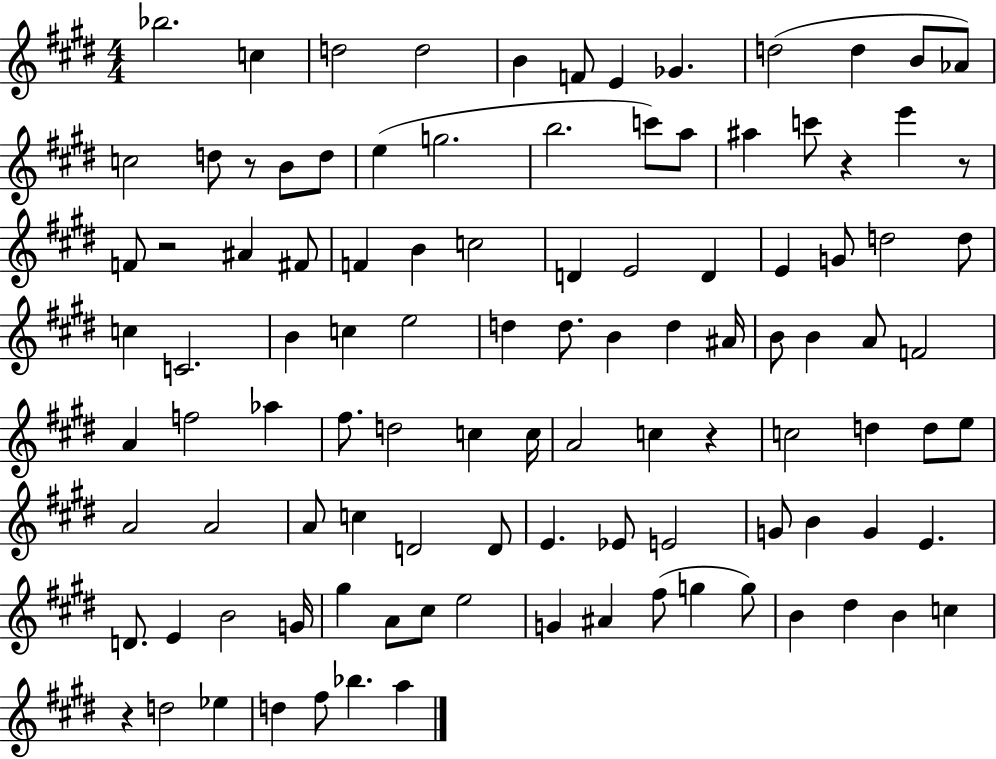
Bb5/h. C5/q D5/h D5/h B4/q F4/e E4/q Gb4/q. D5/h D5/q B4/e Ab4/e C5/h D5/e R/e B4/e D5/e E5/q G5/h. B5/h. C6/e A5/e A#5/q C6/e R/q E6/q R/e F4/e R/h A#4/q F#4/e F4/q B4/q C5/h D4/q E4/h D4/q E4/q G4/e D5/h D5/e C5/q C4/h. B4/q C5/q E5/h D5/q D5/e. B4/q D5/q A#4/s B4/e B4/q A4/e F4/h A4/q F5/h Ab5/q F#5/e. D5/h C5/q C5/s A4/h C5/q R/q C5/h D5/q D5/e E5/e A4/h A4/h A4/e C5/q D4/h D4/e E4/q. Eb4/e E4/h G4/e B4/q G4/q E4/q. D4/e. E4/q B4/h G4/s G#5/q A4/e C#5/e E5/h G4/q A#4/q F#5/e G5/q G5/e B4/q D#5/q B4/q C5/q R/q D5/h Eb5/q D5/q F#5/e Bb5/q. A5/q